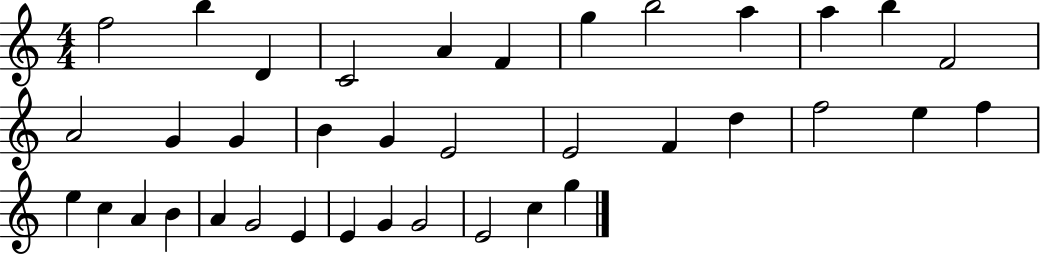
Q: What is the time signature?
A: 4/4